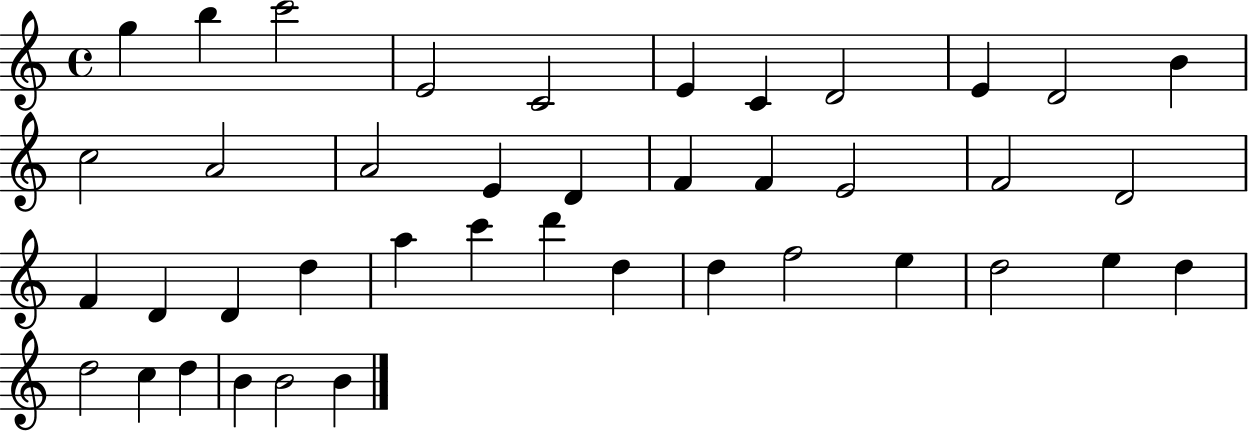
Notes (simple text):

G5/q B5/q C6/h E4/h C4/h E4/q C4/q D4/h E4/q D4/h B4/q C5/h A4/h A4/h E4/q D4/q F4/q F4/q E4/h F4/h D4/h F4/q D4/q D4/q D5/q A5/q C6/q D6/q D5/q D5/q F5/h E5/q D5/h E5/q D5/q D5/h C5/q D5/q B4/q B4/h B4/q